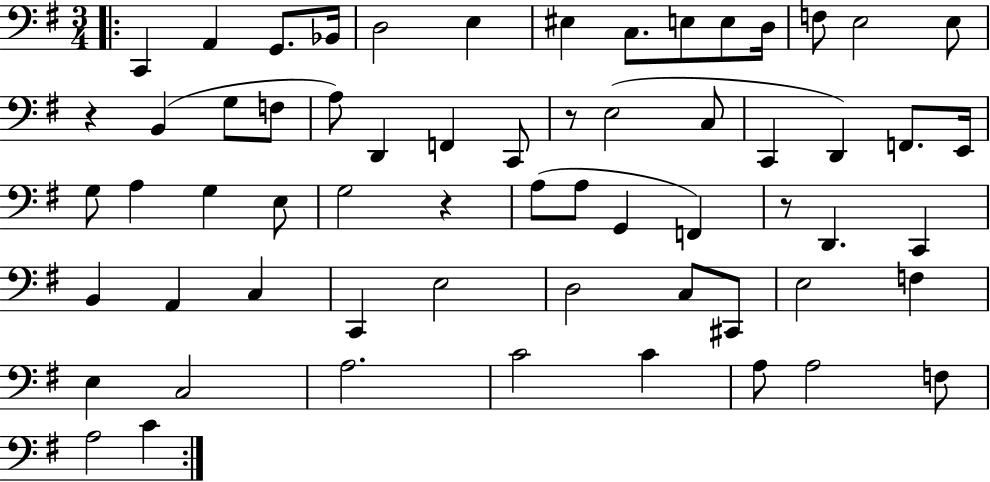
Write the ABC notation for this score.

X:1
T:
M:3/4
L:1/8
K:G clef=bass
|: C,,2 A,,2 G,,3/2 _B,,/2 | D,4 E,2 | ^E,2 C,3/2 =E, =E, D,/2 | =F, E,4 E, |
z2 (B,,2 G, =F, | A,) D,,2 =F,,2 C,, | z (E,4 C, | C,,2 D,,2) =F,,3/2 E,,/2 |
G, A,2 G,2 E, | G,4 z2 | (A, A, G,,2 =F,,2) | z D,,3 C,,2 |
B,,2 A,,2 C,2 | C,,2 E,4 | D,4 C, ^C,, | E,4 =F,2 |
E,2 C,4 | A,6 | C4 C2 | A, A,4 =F, |
A,4 C2 :|